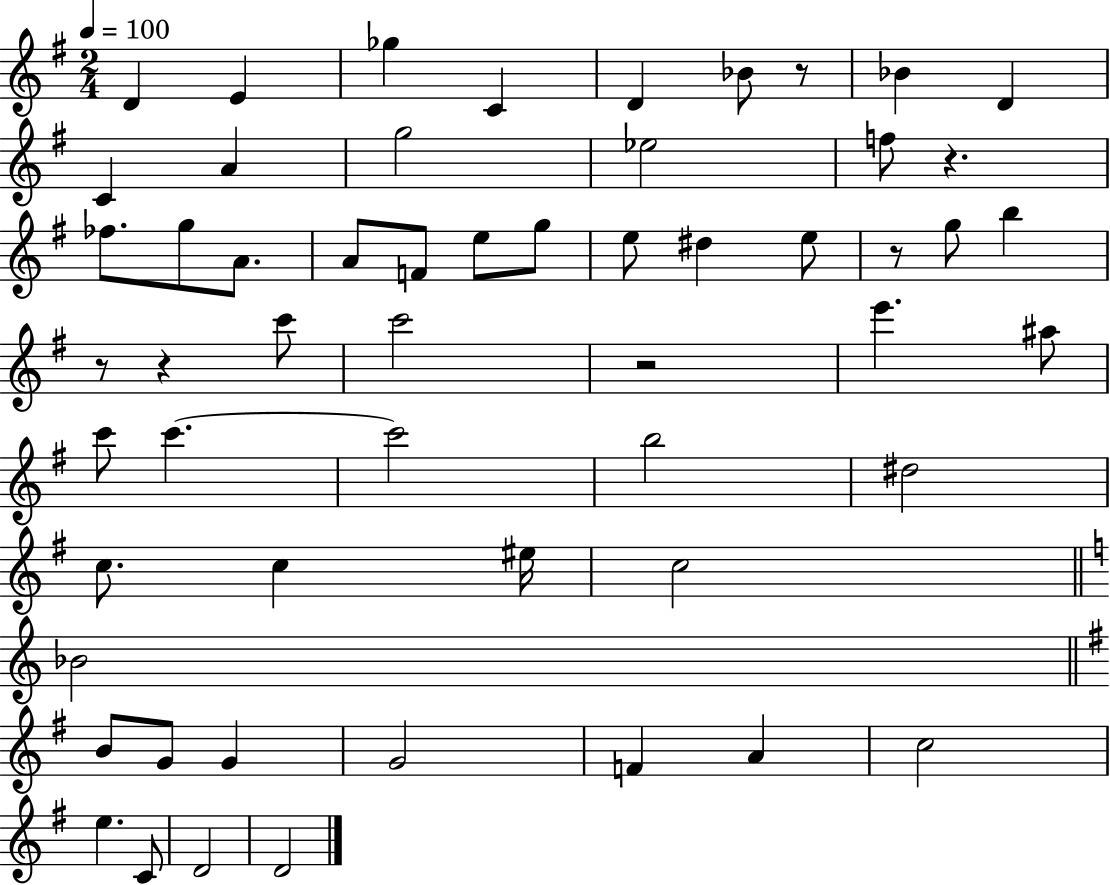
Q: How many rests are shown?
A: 6